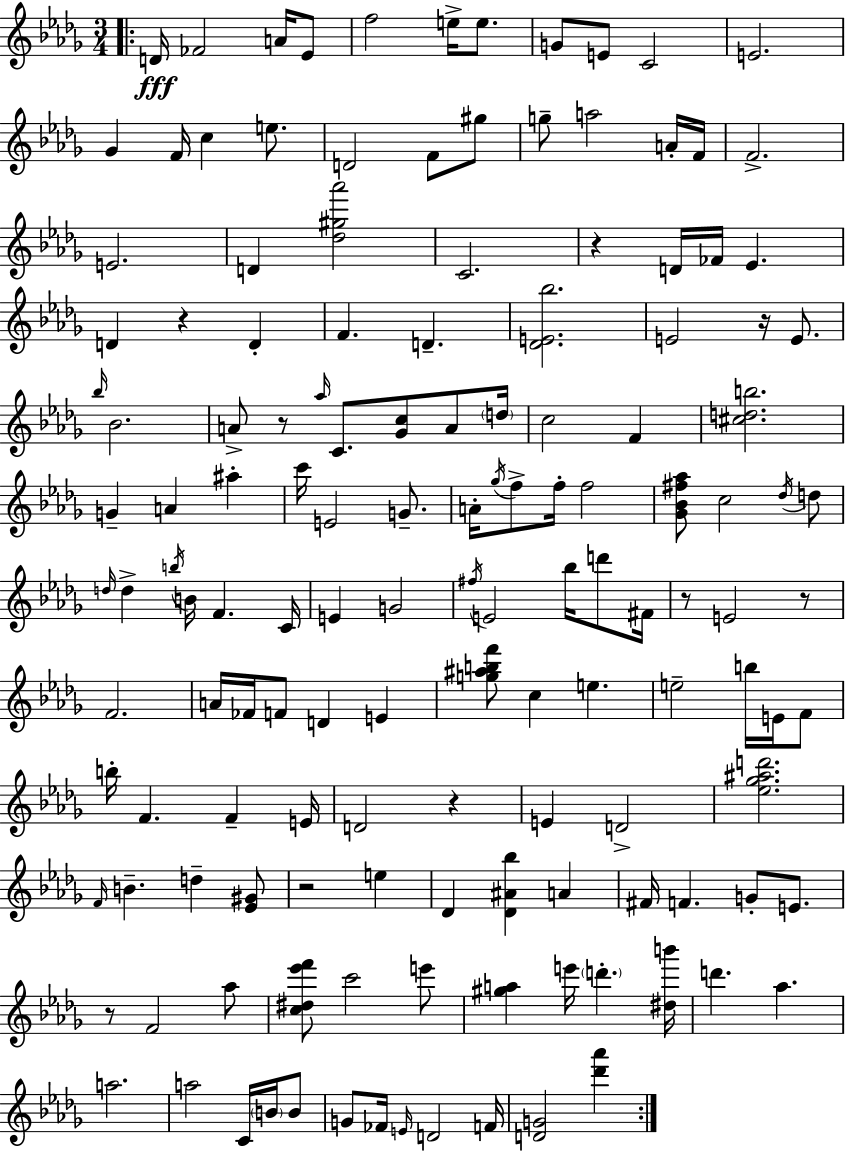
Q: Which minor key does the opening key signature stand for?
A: Bb minor